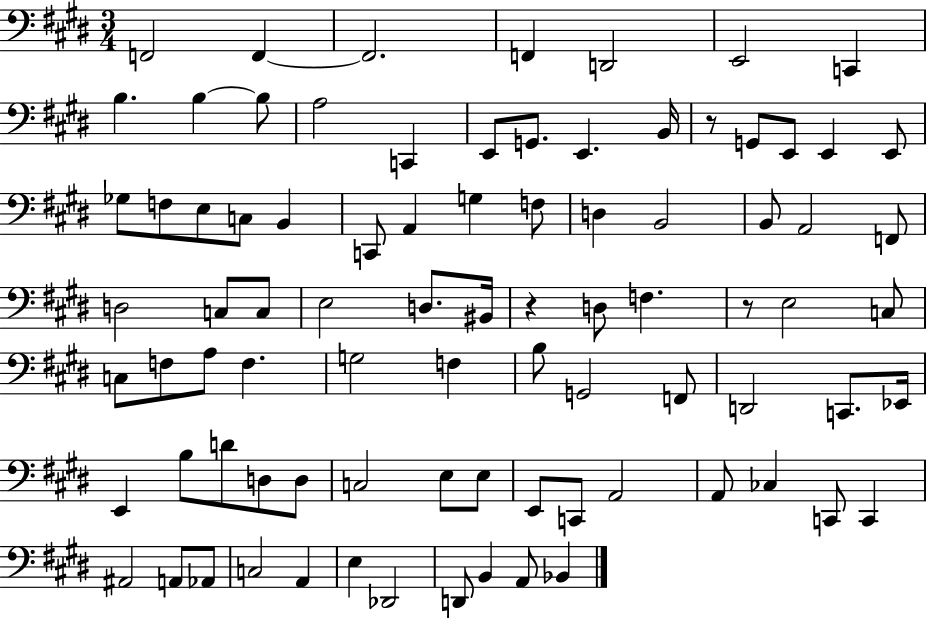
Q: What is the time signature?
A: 3/4